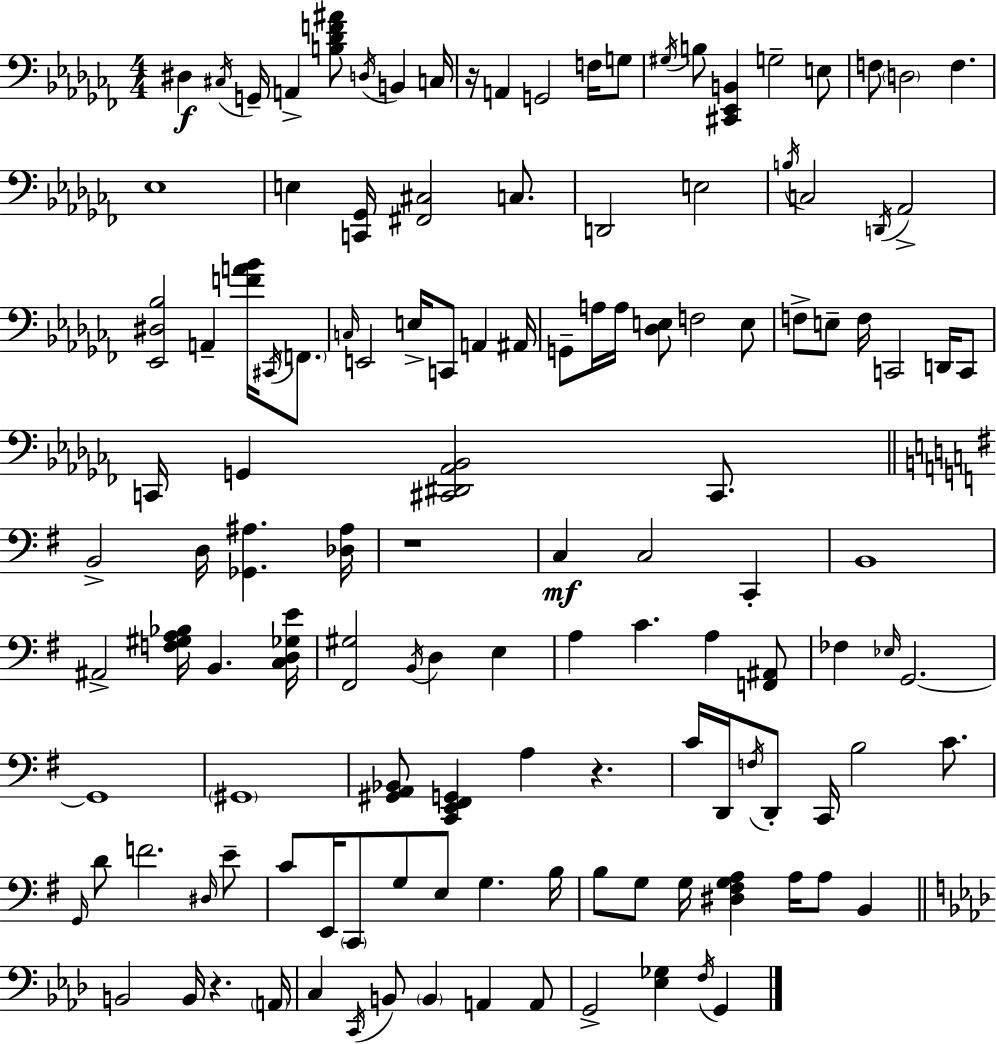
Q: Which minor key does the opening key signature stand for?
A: Ab minor